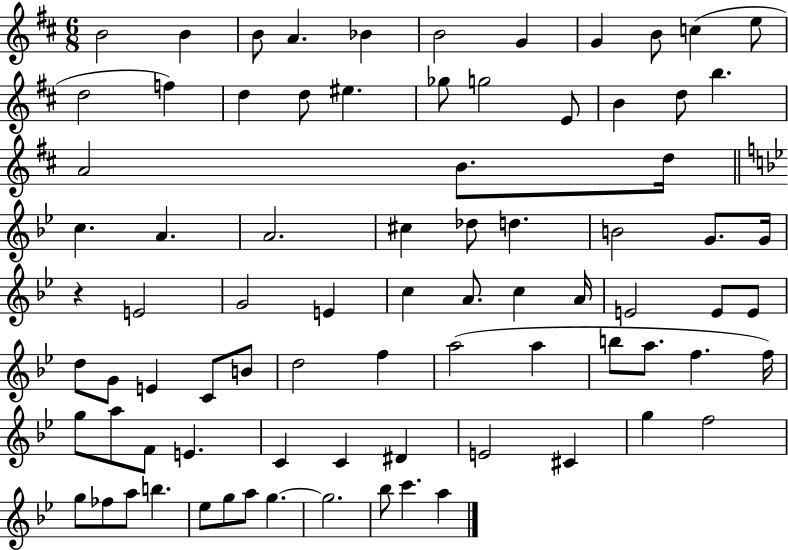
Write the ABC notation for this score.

X:1
T:
M:6/8
L:1/8
K:D
B4 B2 | B A3 _B2 | B4 G2 | G2 B (=c2 e |
d4 =f2) | d2 d ^e3 | _g =g4 E | B2 d b3 |
A4 B3/2 d/2 ||
K:Bb
c3 A3 | A6 | ^c2 _d =d3 | =B4 G3/2 G/2 |
z2 =E4 | G4 =E2 | c2 A3/2 c2 A/2 | =E4 =E =E |
d G =E2 C =B | d4 f2 | (a4 a2 | =b a3/2 f3 f/2) |
g a F =E3 | C2 C2 ^D2 | =E4 ^C2 | g2 f4 |
g _f a =b3 | e g a g3- | g6 | b c'3 a2 |]